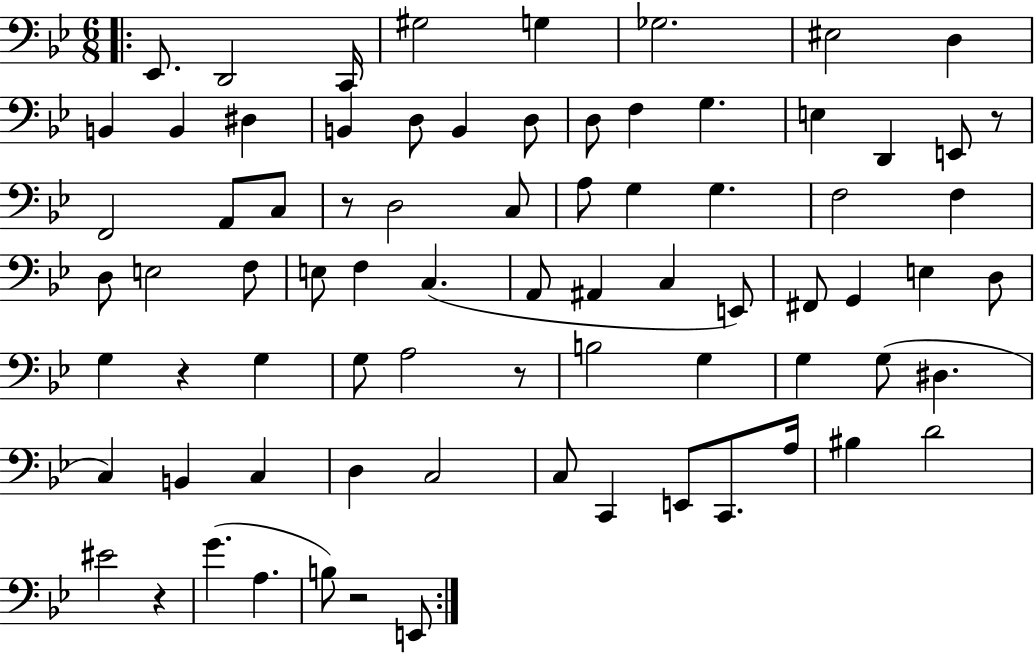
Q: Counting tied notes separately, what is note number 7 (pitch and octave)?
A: E#3